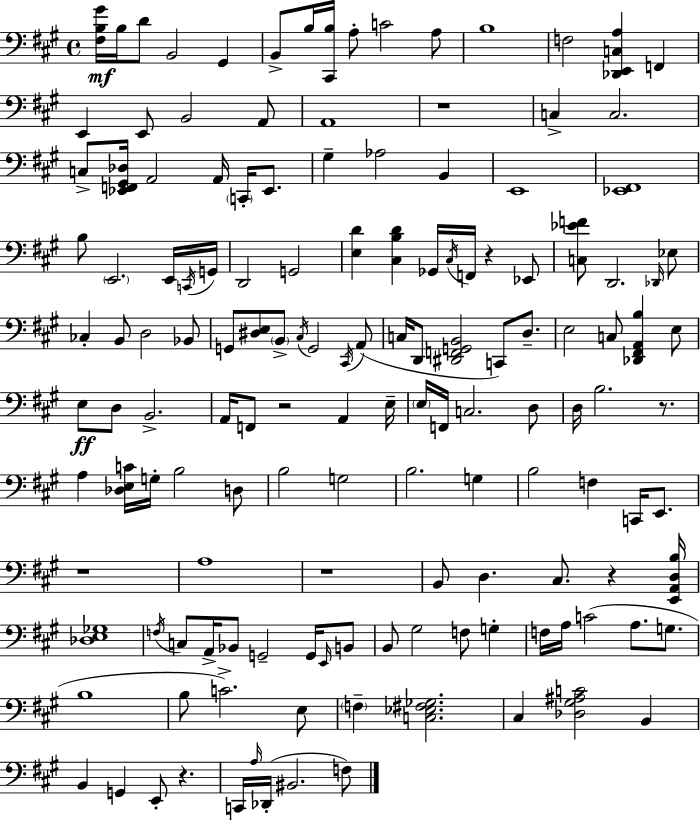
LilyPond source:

{
  \clef bass
  \time 4/4
  \defaultTimeSignature
  \key a \major
  <fis b gis'>16\mf b16 d'8 b,2 gis,4 | b,8-> b16 <cis, b>16 a8-. c'2 a8 | b1 | f2 <des, e, c a>4 f,4 | \break e,4 e,8 b,2 a,8 | a,1 | r1 | c4-> c2. | \break c8-> <ees, f, gis, des>16 a,2 a,16 \parenthesize c,16-. ees,8. | gis4-- aes2 b,4 | e,1 | <ees, fis,>1 | \break b8 \parenthesize e,2. e,16 \acciaccatura { c,16 } g,16 | d,2 g,2 | <e d'>4 <cis b d'>4 ges,16 \acciaccatura { cis16 } f,16 r4 ees,8 | <c ees' f'>8 d,2. \grace { des,16 } ees8 | \break ces4-. b,8 d2 bes,8 | g,8 <dis e>8 \parenthesize b,8-> \acciaccatura { cis16 } g,2 \acciaccatura { cis,16 }( a,8 | c16 d,8 <dis, f, g, b,>2 c,8) d8.-- | e2 c8 <des, fis, a, b>4 e8 | \break e8\ff d8 b,2.-> | a,16 f,8 r2 a,4 e16-- | \parenthesize e16 f,16 c2. d8 | d16 b2. r8. | \break a4 <des e c'>16 g16-. b2 d8 | b2 g2 | b2. g4 | b2 f4 c,16 e,8. | \break r1 | a1 | r1 | b,8 d4. cis8. r4 <e, a, d b>16 | \break <des e ges>1 | \acciaccatura { f16 } c8 a,16-> bes,8 g,2-- g,16 \grace { e,16 } b,8 | b,8 gis2 f8 g4-. | f16 a16 c'2( a8. g8. | \break b1 | b8 c'2.->) e8 | \parenthesize f4-- <c ees fis ges>2. | cis4 <des gis ais c'>2 b,4 | \break b,4 g,4 e,8-. r4. | c,16 \grace { a16 }( des,16-. bis,2. f8) | \bar "|."
}